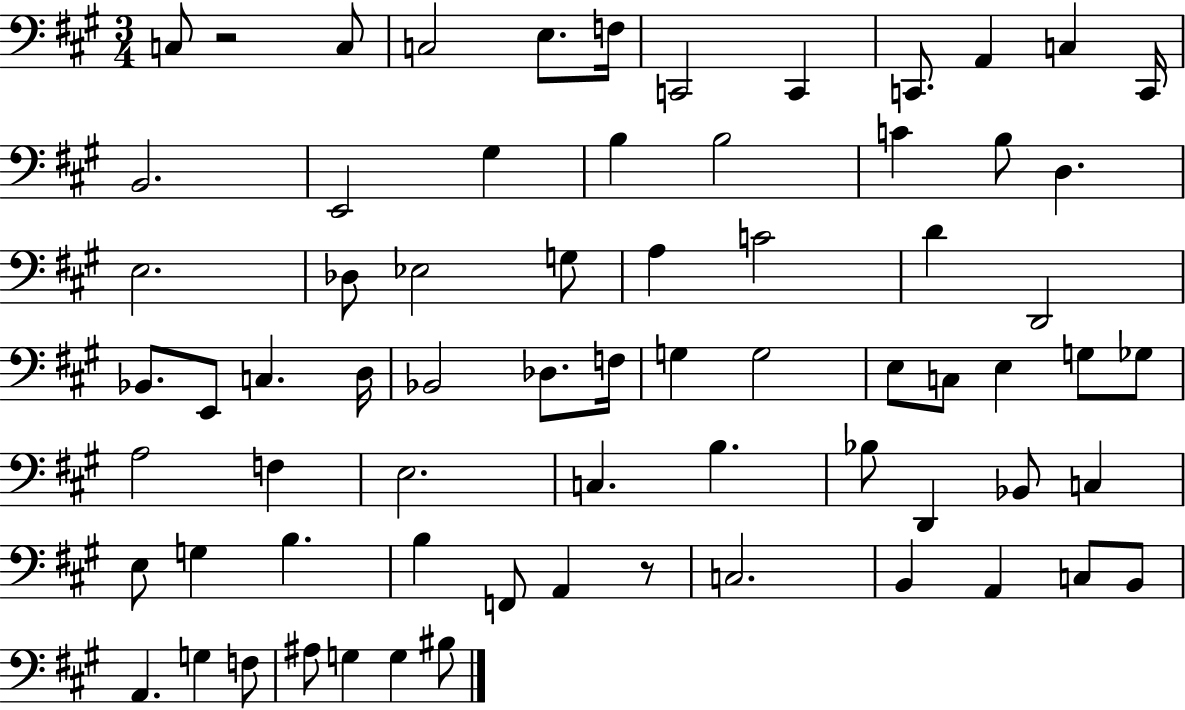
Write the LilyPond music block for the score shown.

{
  \clef bass
  \numericTimeSignature
  \time 3/4
  \key a \major
  c8 r2 c8 | c2 e8. f16 | c,2 c,4 | c,8. a,4 c4 c,16 | \break b,2. | e,2 gis4 | b4 b2 | c'4 b8 d4. | \break e2. | des8 ees2 g8 | a4 c'2 | d'4 d,2 | \break bes,8. e,8 c4. d16 | bes,2 des8. f16 | g4 g2 | e8 c8 e4 g8 ges8 | \break a2 f4 | e2. | c4. b4. | bes8 d,4 bes,8 c4 | \break e8 g4 b4. | b4 f,8 a,4 r8 | c2. | b,4 a,4 c8 b,8 | \break a,4. g4 f8 | ais8 g4 g4 bis8 | \bar "|."
}